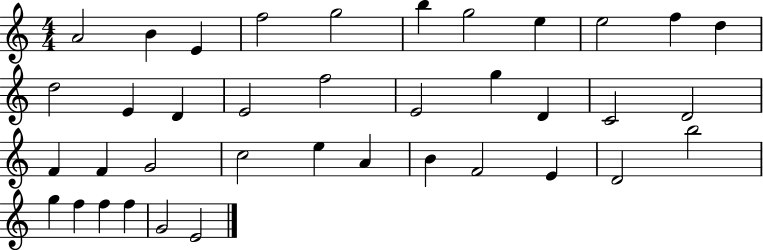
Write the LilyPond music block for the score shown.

{
  \clef treble
  \numericTimeSignature
  \time 4/4
  \key c \major
  a'2 b'4 e'4 | f''2 g''2 | b''4 g''2 e''4 | e''2 f''4 d''4 | \break d''2 e'4 d'4 | e'2 f''2 | e'2 g''4 d'4 | c'2 d'2 | \break f'4 f'4 g'2 | c''2 e''4 a'4 | b'4 f'2 e'4 | d'2 b''2 | \break g''4 f''4 f''4 f''4 | g'2 e'2 | \bar "|."
}